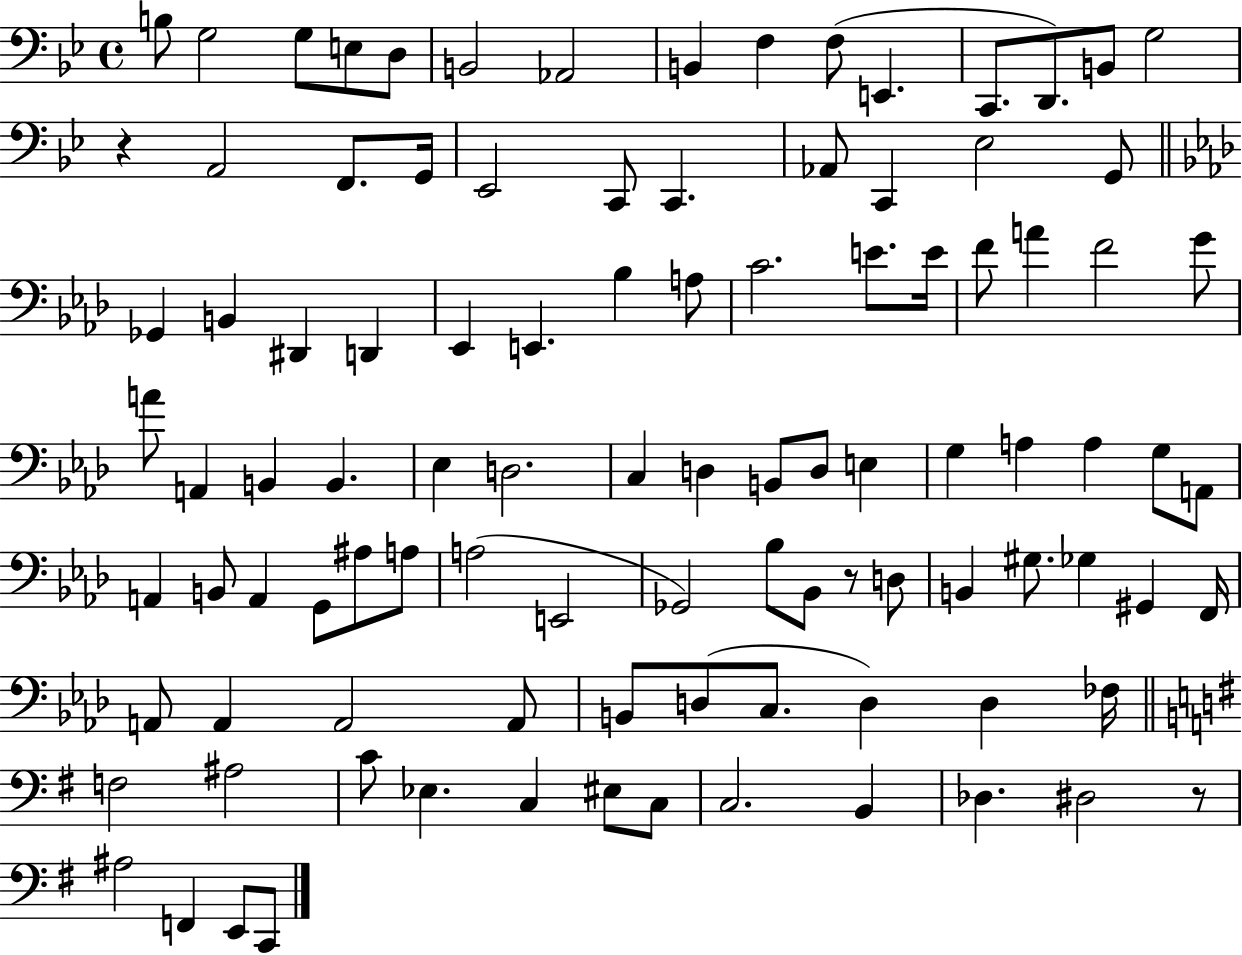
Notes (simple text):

B3/e G3/h G3/e E3/e D3/e B2/h Ab2/h B2/q F3/q F3/e E2/q. C2/e. D2/e. B2/e G3/h R/q A2/h F2/e. G2/s Eb2/h C2/e C2/q. Ab2/e C2/q Eb3/h G2/e Gb2/q B2/q D#2/q D2/q Eb2/q E2/q. Bb3/q A3/e C4/h. E4/e. E4/s F4/e A4/q F4/h G4/e A4/e A2/q B2/q B2/q. Eb3/q D3/h. C3/q D3/q B2/e D3/e E3/q G3/q A3/q A3/q G3/e A2/e A2/q B2/e A2/q G2/e A#3/e A3/e A3/h E2/h Gb2/h Bb3/e Bb2/e R/e D3/e B2/q G#3/e. Gb3/q G#2/q F2/s A2/e A2/q A2/h A2/e B2/e D3/e C3/e. D3/q D3/q Fb3/s F3/h A#3/h C4/e Eb3/q. C3/q E#3/e C3/e C3/h. B2/q Db3/q. D#3/h R/e A#3/h F2/q E2/e C2/e